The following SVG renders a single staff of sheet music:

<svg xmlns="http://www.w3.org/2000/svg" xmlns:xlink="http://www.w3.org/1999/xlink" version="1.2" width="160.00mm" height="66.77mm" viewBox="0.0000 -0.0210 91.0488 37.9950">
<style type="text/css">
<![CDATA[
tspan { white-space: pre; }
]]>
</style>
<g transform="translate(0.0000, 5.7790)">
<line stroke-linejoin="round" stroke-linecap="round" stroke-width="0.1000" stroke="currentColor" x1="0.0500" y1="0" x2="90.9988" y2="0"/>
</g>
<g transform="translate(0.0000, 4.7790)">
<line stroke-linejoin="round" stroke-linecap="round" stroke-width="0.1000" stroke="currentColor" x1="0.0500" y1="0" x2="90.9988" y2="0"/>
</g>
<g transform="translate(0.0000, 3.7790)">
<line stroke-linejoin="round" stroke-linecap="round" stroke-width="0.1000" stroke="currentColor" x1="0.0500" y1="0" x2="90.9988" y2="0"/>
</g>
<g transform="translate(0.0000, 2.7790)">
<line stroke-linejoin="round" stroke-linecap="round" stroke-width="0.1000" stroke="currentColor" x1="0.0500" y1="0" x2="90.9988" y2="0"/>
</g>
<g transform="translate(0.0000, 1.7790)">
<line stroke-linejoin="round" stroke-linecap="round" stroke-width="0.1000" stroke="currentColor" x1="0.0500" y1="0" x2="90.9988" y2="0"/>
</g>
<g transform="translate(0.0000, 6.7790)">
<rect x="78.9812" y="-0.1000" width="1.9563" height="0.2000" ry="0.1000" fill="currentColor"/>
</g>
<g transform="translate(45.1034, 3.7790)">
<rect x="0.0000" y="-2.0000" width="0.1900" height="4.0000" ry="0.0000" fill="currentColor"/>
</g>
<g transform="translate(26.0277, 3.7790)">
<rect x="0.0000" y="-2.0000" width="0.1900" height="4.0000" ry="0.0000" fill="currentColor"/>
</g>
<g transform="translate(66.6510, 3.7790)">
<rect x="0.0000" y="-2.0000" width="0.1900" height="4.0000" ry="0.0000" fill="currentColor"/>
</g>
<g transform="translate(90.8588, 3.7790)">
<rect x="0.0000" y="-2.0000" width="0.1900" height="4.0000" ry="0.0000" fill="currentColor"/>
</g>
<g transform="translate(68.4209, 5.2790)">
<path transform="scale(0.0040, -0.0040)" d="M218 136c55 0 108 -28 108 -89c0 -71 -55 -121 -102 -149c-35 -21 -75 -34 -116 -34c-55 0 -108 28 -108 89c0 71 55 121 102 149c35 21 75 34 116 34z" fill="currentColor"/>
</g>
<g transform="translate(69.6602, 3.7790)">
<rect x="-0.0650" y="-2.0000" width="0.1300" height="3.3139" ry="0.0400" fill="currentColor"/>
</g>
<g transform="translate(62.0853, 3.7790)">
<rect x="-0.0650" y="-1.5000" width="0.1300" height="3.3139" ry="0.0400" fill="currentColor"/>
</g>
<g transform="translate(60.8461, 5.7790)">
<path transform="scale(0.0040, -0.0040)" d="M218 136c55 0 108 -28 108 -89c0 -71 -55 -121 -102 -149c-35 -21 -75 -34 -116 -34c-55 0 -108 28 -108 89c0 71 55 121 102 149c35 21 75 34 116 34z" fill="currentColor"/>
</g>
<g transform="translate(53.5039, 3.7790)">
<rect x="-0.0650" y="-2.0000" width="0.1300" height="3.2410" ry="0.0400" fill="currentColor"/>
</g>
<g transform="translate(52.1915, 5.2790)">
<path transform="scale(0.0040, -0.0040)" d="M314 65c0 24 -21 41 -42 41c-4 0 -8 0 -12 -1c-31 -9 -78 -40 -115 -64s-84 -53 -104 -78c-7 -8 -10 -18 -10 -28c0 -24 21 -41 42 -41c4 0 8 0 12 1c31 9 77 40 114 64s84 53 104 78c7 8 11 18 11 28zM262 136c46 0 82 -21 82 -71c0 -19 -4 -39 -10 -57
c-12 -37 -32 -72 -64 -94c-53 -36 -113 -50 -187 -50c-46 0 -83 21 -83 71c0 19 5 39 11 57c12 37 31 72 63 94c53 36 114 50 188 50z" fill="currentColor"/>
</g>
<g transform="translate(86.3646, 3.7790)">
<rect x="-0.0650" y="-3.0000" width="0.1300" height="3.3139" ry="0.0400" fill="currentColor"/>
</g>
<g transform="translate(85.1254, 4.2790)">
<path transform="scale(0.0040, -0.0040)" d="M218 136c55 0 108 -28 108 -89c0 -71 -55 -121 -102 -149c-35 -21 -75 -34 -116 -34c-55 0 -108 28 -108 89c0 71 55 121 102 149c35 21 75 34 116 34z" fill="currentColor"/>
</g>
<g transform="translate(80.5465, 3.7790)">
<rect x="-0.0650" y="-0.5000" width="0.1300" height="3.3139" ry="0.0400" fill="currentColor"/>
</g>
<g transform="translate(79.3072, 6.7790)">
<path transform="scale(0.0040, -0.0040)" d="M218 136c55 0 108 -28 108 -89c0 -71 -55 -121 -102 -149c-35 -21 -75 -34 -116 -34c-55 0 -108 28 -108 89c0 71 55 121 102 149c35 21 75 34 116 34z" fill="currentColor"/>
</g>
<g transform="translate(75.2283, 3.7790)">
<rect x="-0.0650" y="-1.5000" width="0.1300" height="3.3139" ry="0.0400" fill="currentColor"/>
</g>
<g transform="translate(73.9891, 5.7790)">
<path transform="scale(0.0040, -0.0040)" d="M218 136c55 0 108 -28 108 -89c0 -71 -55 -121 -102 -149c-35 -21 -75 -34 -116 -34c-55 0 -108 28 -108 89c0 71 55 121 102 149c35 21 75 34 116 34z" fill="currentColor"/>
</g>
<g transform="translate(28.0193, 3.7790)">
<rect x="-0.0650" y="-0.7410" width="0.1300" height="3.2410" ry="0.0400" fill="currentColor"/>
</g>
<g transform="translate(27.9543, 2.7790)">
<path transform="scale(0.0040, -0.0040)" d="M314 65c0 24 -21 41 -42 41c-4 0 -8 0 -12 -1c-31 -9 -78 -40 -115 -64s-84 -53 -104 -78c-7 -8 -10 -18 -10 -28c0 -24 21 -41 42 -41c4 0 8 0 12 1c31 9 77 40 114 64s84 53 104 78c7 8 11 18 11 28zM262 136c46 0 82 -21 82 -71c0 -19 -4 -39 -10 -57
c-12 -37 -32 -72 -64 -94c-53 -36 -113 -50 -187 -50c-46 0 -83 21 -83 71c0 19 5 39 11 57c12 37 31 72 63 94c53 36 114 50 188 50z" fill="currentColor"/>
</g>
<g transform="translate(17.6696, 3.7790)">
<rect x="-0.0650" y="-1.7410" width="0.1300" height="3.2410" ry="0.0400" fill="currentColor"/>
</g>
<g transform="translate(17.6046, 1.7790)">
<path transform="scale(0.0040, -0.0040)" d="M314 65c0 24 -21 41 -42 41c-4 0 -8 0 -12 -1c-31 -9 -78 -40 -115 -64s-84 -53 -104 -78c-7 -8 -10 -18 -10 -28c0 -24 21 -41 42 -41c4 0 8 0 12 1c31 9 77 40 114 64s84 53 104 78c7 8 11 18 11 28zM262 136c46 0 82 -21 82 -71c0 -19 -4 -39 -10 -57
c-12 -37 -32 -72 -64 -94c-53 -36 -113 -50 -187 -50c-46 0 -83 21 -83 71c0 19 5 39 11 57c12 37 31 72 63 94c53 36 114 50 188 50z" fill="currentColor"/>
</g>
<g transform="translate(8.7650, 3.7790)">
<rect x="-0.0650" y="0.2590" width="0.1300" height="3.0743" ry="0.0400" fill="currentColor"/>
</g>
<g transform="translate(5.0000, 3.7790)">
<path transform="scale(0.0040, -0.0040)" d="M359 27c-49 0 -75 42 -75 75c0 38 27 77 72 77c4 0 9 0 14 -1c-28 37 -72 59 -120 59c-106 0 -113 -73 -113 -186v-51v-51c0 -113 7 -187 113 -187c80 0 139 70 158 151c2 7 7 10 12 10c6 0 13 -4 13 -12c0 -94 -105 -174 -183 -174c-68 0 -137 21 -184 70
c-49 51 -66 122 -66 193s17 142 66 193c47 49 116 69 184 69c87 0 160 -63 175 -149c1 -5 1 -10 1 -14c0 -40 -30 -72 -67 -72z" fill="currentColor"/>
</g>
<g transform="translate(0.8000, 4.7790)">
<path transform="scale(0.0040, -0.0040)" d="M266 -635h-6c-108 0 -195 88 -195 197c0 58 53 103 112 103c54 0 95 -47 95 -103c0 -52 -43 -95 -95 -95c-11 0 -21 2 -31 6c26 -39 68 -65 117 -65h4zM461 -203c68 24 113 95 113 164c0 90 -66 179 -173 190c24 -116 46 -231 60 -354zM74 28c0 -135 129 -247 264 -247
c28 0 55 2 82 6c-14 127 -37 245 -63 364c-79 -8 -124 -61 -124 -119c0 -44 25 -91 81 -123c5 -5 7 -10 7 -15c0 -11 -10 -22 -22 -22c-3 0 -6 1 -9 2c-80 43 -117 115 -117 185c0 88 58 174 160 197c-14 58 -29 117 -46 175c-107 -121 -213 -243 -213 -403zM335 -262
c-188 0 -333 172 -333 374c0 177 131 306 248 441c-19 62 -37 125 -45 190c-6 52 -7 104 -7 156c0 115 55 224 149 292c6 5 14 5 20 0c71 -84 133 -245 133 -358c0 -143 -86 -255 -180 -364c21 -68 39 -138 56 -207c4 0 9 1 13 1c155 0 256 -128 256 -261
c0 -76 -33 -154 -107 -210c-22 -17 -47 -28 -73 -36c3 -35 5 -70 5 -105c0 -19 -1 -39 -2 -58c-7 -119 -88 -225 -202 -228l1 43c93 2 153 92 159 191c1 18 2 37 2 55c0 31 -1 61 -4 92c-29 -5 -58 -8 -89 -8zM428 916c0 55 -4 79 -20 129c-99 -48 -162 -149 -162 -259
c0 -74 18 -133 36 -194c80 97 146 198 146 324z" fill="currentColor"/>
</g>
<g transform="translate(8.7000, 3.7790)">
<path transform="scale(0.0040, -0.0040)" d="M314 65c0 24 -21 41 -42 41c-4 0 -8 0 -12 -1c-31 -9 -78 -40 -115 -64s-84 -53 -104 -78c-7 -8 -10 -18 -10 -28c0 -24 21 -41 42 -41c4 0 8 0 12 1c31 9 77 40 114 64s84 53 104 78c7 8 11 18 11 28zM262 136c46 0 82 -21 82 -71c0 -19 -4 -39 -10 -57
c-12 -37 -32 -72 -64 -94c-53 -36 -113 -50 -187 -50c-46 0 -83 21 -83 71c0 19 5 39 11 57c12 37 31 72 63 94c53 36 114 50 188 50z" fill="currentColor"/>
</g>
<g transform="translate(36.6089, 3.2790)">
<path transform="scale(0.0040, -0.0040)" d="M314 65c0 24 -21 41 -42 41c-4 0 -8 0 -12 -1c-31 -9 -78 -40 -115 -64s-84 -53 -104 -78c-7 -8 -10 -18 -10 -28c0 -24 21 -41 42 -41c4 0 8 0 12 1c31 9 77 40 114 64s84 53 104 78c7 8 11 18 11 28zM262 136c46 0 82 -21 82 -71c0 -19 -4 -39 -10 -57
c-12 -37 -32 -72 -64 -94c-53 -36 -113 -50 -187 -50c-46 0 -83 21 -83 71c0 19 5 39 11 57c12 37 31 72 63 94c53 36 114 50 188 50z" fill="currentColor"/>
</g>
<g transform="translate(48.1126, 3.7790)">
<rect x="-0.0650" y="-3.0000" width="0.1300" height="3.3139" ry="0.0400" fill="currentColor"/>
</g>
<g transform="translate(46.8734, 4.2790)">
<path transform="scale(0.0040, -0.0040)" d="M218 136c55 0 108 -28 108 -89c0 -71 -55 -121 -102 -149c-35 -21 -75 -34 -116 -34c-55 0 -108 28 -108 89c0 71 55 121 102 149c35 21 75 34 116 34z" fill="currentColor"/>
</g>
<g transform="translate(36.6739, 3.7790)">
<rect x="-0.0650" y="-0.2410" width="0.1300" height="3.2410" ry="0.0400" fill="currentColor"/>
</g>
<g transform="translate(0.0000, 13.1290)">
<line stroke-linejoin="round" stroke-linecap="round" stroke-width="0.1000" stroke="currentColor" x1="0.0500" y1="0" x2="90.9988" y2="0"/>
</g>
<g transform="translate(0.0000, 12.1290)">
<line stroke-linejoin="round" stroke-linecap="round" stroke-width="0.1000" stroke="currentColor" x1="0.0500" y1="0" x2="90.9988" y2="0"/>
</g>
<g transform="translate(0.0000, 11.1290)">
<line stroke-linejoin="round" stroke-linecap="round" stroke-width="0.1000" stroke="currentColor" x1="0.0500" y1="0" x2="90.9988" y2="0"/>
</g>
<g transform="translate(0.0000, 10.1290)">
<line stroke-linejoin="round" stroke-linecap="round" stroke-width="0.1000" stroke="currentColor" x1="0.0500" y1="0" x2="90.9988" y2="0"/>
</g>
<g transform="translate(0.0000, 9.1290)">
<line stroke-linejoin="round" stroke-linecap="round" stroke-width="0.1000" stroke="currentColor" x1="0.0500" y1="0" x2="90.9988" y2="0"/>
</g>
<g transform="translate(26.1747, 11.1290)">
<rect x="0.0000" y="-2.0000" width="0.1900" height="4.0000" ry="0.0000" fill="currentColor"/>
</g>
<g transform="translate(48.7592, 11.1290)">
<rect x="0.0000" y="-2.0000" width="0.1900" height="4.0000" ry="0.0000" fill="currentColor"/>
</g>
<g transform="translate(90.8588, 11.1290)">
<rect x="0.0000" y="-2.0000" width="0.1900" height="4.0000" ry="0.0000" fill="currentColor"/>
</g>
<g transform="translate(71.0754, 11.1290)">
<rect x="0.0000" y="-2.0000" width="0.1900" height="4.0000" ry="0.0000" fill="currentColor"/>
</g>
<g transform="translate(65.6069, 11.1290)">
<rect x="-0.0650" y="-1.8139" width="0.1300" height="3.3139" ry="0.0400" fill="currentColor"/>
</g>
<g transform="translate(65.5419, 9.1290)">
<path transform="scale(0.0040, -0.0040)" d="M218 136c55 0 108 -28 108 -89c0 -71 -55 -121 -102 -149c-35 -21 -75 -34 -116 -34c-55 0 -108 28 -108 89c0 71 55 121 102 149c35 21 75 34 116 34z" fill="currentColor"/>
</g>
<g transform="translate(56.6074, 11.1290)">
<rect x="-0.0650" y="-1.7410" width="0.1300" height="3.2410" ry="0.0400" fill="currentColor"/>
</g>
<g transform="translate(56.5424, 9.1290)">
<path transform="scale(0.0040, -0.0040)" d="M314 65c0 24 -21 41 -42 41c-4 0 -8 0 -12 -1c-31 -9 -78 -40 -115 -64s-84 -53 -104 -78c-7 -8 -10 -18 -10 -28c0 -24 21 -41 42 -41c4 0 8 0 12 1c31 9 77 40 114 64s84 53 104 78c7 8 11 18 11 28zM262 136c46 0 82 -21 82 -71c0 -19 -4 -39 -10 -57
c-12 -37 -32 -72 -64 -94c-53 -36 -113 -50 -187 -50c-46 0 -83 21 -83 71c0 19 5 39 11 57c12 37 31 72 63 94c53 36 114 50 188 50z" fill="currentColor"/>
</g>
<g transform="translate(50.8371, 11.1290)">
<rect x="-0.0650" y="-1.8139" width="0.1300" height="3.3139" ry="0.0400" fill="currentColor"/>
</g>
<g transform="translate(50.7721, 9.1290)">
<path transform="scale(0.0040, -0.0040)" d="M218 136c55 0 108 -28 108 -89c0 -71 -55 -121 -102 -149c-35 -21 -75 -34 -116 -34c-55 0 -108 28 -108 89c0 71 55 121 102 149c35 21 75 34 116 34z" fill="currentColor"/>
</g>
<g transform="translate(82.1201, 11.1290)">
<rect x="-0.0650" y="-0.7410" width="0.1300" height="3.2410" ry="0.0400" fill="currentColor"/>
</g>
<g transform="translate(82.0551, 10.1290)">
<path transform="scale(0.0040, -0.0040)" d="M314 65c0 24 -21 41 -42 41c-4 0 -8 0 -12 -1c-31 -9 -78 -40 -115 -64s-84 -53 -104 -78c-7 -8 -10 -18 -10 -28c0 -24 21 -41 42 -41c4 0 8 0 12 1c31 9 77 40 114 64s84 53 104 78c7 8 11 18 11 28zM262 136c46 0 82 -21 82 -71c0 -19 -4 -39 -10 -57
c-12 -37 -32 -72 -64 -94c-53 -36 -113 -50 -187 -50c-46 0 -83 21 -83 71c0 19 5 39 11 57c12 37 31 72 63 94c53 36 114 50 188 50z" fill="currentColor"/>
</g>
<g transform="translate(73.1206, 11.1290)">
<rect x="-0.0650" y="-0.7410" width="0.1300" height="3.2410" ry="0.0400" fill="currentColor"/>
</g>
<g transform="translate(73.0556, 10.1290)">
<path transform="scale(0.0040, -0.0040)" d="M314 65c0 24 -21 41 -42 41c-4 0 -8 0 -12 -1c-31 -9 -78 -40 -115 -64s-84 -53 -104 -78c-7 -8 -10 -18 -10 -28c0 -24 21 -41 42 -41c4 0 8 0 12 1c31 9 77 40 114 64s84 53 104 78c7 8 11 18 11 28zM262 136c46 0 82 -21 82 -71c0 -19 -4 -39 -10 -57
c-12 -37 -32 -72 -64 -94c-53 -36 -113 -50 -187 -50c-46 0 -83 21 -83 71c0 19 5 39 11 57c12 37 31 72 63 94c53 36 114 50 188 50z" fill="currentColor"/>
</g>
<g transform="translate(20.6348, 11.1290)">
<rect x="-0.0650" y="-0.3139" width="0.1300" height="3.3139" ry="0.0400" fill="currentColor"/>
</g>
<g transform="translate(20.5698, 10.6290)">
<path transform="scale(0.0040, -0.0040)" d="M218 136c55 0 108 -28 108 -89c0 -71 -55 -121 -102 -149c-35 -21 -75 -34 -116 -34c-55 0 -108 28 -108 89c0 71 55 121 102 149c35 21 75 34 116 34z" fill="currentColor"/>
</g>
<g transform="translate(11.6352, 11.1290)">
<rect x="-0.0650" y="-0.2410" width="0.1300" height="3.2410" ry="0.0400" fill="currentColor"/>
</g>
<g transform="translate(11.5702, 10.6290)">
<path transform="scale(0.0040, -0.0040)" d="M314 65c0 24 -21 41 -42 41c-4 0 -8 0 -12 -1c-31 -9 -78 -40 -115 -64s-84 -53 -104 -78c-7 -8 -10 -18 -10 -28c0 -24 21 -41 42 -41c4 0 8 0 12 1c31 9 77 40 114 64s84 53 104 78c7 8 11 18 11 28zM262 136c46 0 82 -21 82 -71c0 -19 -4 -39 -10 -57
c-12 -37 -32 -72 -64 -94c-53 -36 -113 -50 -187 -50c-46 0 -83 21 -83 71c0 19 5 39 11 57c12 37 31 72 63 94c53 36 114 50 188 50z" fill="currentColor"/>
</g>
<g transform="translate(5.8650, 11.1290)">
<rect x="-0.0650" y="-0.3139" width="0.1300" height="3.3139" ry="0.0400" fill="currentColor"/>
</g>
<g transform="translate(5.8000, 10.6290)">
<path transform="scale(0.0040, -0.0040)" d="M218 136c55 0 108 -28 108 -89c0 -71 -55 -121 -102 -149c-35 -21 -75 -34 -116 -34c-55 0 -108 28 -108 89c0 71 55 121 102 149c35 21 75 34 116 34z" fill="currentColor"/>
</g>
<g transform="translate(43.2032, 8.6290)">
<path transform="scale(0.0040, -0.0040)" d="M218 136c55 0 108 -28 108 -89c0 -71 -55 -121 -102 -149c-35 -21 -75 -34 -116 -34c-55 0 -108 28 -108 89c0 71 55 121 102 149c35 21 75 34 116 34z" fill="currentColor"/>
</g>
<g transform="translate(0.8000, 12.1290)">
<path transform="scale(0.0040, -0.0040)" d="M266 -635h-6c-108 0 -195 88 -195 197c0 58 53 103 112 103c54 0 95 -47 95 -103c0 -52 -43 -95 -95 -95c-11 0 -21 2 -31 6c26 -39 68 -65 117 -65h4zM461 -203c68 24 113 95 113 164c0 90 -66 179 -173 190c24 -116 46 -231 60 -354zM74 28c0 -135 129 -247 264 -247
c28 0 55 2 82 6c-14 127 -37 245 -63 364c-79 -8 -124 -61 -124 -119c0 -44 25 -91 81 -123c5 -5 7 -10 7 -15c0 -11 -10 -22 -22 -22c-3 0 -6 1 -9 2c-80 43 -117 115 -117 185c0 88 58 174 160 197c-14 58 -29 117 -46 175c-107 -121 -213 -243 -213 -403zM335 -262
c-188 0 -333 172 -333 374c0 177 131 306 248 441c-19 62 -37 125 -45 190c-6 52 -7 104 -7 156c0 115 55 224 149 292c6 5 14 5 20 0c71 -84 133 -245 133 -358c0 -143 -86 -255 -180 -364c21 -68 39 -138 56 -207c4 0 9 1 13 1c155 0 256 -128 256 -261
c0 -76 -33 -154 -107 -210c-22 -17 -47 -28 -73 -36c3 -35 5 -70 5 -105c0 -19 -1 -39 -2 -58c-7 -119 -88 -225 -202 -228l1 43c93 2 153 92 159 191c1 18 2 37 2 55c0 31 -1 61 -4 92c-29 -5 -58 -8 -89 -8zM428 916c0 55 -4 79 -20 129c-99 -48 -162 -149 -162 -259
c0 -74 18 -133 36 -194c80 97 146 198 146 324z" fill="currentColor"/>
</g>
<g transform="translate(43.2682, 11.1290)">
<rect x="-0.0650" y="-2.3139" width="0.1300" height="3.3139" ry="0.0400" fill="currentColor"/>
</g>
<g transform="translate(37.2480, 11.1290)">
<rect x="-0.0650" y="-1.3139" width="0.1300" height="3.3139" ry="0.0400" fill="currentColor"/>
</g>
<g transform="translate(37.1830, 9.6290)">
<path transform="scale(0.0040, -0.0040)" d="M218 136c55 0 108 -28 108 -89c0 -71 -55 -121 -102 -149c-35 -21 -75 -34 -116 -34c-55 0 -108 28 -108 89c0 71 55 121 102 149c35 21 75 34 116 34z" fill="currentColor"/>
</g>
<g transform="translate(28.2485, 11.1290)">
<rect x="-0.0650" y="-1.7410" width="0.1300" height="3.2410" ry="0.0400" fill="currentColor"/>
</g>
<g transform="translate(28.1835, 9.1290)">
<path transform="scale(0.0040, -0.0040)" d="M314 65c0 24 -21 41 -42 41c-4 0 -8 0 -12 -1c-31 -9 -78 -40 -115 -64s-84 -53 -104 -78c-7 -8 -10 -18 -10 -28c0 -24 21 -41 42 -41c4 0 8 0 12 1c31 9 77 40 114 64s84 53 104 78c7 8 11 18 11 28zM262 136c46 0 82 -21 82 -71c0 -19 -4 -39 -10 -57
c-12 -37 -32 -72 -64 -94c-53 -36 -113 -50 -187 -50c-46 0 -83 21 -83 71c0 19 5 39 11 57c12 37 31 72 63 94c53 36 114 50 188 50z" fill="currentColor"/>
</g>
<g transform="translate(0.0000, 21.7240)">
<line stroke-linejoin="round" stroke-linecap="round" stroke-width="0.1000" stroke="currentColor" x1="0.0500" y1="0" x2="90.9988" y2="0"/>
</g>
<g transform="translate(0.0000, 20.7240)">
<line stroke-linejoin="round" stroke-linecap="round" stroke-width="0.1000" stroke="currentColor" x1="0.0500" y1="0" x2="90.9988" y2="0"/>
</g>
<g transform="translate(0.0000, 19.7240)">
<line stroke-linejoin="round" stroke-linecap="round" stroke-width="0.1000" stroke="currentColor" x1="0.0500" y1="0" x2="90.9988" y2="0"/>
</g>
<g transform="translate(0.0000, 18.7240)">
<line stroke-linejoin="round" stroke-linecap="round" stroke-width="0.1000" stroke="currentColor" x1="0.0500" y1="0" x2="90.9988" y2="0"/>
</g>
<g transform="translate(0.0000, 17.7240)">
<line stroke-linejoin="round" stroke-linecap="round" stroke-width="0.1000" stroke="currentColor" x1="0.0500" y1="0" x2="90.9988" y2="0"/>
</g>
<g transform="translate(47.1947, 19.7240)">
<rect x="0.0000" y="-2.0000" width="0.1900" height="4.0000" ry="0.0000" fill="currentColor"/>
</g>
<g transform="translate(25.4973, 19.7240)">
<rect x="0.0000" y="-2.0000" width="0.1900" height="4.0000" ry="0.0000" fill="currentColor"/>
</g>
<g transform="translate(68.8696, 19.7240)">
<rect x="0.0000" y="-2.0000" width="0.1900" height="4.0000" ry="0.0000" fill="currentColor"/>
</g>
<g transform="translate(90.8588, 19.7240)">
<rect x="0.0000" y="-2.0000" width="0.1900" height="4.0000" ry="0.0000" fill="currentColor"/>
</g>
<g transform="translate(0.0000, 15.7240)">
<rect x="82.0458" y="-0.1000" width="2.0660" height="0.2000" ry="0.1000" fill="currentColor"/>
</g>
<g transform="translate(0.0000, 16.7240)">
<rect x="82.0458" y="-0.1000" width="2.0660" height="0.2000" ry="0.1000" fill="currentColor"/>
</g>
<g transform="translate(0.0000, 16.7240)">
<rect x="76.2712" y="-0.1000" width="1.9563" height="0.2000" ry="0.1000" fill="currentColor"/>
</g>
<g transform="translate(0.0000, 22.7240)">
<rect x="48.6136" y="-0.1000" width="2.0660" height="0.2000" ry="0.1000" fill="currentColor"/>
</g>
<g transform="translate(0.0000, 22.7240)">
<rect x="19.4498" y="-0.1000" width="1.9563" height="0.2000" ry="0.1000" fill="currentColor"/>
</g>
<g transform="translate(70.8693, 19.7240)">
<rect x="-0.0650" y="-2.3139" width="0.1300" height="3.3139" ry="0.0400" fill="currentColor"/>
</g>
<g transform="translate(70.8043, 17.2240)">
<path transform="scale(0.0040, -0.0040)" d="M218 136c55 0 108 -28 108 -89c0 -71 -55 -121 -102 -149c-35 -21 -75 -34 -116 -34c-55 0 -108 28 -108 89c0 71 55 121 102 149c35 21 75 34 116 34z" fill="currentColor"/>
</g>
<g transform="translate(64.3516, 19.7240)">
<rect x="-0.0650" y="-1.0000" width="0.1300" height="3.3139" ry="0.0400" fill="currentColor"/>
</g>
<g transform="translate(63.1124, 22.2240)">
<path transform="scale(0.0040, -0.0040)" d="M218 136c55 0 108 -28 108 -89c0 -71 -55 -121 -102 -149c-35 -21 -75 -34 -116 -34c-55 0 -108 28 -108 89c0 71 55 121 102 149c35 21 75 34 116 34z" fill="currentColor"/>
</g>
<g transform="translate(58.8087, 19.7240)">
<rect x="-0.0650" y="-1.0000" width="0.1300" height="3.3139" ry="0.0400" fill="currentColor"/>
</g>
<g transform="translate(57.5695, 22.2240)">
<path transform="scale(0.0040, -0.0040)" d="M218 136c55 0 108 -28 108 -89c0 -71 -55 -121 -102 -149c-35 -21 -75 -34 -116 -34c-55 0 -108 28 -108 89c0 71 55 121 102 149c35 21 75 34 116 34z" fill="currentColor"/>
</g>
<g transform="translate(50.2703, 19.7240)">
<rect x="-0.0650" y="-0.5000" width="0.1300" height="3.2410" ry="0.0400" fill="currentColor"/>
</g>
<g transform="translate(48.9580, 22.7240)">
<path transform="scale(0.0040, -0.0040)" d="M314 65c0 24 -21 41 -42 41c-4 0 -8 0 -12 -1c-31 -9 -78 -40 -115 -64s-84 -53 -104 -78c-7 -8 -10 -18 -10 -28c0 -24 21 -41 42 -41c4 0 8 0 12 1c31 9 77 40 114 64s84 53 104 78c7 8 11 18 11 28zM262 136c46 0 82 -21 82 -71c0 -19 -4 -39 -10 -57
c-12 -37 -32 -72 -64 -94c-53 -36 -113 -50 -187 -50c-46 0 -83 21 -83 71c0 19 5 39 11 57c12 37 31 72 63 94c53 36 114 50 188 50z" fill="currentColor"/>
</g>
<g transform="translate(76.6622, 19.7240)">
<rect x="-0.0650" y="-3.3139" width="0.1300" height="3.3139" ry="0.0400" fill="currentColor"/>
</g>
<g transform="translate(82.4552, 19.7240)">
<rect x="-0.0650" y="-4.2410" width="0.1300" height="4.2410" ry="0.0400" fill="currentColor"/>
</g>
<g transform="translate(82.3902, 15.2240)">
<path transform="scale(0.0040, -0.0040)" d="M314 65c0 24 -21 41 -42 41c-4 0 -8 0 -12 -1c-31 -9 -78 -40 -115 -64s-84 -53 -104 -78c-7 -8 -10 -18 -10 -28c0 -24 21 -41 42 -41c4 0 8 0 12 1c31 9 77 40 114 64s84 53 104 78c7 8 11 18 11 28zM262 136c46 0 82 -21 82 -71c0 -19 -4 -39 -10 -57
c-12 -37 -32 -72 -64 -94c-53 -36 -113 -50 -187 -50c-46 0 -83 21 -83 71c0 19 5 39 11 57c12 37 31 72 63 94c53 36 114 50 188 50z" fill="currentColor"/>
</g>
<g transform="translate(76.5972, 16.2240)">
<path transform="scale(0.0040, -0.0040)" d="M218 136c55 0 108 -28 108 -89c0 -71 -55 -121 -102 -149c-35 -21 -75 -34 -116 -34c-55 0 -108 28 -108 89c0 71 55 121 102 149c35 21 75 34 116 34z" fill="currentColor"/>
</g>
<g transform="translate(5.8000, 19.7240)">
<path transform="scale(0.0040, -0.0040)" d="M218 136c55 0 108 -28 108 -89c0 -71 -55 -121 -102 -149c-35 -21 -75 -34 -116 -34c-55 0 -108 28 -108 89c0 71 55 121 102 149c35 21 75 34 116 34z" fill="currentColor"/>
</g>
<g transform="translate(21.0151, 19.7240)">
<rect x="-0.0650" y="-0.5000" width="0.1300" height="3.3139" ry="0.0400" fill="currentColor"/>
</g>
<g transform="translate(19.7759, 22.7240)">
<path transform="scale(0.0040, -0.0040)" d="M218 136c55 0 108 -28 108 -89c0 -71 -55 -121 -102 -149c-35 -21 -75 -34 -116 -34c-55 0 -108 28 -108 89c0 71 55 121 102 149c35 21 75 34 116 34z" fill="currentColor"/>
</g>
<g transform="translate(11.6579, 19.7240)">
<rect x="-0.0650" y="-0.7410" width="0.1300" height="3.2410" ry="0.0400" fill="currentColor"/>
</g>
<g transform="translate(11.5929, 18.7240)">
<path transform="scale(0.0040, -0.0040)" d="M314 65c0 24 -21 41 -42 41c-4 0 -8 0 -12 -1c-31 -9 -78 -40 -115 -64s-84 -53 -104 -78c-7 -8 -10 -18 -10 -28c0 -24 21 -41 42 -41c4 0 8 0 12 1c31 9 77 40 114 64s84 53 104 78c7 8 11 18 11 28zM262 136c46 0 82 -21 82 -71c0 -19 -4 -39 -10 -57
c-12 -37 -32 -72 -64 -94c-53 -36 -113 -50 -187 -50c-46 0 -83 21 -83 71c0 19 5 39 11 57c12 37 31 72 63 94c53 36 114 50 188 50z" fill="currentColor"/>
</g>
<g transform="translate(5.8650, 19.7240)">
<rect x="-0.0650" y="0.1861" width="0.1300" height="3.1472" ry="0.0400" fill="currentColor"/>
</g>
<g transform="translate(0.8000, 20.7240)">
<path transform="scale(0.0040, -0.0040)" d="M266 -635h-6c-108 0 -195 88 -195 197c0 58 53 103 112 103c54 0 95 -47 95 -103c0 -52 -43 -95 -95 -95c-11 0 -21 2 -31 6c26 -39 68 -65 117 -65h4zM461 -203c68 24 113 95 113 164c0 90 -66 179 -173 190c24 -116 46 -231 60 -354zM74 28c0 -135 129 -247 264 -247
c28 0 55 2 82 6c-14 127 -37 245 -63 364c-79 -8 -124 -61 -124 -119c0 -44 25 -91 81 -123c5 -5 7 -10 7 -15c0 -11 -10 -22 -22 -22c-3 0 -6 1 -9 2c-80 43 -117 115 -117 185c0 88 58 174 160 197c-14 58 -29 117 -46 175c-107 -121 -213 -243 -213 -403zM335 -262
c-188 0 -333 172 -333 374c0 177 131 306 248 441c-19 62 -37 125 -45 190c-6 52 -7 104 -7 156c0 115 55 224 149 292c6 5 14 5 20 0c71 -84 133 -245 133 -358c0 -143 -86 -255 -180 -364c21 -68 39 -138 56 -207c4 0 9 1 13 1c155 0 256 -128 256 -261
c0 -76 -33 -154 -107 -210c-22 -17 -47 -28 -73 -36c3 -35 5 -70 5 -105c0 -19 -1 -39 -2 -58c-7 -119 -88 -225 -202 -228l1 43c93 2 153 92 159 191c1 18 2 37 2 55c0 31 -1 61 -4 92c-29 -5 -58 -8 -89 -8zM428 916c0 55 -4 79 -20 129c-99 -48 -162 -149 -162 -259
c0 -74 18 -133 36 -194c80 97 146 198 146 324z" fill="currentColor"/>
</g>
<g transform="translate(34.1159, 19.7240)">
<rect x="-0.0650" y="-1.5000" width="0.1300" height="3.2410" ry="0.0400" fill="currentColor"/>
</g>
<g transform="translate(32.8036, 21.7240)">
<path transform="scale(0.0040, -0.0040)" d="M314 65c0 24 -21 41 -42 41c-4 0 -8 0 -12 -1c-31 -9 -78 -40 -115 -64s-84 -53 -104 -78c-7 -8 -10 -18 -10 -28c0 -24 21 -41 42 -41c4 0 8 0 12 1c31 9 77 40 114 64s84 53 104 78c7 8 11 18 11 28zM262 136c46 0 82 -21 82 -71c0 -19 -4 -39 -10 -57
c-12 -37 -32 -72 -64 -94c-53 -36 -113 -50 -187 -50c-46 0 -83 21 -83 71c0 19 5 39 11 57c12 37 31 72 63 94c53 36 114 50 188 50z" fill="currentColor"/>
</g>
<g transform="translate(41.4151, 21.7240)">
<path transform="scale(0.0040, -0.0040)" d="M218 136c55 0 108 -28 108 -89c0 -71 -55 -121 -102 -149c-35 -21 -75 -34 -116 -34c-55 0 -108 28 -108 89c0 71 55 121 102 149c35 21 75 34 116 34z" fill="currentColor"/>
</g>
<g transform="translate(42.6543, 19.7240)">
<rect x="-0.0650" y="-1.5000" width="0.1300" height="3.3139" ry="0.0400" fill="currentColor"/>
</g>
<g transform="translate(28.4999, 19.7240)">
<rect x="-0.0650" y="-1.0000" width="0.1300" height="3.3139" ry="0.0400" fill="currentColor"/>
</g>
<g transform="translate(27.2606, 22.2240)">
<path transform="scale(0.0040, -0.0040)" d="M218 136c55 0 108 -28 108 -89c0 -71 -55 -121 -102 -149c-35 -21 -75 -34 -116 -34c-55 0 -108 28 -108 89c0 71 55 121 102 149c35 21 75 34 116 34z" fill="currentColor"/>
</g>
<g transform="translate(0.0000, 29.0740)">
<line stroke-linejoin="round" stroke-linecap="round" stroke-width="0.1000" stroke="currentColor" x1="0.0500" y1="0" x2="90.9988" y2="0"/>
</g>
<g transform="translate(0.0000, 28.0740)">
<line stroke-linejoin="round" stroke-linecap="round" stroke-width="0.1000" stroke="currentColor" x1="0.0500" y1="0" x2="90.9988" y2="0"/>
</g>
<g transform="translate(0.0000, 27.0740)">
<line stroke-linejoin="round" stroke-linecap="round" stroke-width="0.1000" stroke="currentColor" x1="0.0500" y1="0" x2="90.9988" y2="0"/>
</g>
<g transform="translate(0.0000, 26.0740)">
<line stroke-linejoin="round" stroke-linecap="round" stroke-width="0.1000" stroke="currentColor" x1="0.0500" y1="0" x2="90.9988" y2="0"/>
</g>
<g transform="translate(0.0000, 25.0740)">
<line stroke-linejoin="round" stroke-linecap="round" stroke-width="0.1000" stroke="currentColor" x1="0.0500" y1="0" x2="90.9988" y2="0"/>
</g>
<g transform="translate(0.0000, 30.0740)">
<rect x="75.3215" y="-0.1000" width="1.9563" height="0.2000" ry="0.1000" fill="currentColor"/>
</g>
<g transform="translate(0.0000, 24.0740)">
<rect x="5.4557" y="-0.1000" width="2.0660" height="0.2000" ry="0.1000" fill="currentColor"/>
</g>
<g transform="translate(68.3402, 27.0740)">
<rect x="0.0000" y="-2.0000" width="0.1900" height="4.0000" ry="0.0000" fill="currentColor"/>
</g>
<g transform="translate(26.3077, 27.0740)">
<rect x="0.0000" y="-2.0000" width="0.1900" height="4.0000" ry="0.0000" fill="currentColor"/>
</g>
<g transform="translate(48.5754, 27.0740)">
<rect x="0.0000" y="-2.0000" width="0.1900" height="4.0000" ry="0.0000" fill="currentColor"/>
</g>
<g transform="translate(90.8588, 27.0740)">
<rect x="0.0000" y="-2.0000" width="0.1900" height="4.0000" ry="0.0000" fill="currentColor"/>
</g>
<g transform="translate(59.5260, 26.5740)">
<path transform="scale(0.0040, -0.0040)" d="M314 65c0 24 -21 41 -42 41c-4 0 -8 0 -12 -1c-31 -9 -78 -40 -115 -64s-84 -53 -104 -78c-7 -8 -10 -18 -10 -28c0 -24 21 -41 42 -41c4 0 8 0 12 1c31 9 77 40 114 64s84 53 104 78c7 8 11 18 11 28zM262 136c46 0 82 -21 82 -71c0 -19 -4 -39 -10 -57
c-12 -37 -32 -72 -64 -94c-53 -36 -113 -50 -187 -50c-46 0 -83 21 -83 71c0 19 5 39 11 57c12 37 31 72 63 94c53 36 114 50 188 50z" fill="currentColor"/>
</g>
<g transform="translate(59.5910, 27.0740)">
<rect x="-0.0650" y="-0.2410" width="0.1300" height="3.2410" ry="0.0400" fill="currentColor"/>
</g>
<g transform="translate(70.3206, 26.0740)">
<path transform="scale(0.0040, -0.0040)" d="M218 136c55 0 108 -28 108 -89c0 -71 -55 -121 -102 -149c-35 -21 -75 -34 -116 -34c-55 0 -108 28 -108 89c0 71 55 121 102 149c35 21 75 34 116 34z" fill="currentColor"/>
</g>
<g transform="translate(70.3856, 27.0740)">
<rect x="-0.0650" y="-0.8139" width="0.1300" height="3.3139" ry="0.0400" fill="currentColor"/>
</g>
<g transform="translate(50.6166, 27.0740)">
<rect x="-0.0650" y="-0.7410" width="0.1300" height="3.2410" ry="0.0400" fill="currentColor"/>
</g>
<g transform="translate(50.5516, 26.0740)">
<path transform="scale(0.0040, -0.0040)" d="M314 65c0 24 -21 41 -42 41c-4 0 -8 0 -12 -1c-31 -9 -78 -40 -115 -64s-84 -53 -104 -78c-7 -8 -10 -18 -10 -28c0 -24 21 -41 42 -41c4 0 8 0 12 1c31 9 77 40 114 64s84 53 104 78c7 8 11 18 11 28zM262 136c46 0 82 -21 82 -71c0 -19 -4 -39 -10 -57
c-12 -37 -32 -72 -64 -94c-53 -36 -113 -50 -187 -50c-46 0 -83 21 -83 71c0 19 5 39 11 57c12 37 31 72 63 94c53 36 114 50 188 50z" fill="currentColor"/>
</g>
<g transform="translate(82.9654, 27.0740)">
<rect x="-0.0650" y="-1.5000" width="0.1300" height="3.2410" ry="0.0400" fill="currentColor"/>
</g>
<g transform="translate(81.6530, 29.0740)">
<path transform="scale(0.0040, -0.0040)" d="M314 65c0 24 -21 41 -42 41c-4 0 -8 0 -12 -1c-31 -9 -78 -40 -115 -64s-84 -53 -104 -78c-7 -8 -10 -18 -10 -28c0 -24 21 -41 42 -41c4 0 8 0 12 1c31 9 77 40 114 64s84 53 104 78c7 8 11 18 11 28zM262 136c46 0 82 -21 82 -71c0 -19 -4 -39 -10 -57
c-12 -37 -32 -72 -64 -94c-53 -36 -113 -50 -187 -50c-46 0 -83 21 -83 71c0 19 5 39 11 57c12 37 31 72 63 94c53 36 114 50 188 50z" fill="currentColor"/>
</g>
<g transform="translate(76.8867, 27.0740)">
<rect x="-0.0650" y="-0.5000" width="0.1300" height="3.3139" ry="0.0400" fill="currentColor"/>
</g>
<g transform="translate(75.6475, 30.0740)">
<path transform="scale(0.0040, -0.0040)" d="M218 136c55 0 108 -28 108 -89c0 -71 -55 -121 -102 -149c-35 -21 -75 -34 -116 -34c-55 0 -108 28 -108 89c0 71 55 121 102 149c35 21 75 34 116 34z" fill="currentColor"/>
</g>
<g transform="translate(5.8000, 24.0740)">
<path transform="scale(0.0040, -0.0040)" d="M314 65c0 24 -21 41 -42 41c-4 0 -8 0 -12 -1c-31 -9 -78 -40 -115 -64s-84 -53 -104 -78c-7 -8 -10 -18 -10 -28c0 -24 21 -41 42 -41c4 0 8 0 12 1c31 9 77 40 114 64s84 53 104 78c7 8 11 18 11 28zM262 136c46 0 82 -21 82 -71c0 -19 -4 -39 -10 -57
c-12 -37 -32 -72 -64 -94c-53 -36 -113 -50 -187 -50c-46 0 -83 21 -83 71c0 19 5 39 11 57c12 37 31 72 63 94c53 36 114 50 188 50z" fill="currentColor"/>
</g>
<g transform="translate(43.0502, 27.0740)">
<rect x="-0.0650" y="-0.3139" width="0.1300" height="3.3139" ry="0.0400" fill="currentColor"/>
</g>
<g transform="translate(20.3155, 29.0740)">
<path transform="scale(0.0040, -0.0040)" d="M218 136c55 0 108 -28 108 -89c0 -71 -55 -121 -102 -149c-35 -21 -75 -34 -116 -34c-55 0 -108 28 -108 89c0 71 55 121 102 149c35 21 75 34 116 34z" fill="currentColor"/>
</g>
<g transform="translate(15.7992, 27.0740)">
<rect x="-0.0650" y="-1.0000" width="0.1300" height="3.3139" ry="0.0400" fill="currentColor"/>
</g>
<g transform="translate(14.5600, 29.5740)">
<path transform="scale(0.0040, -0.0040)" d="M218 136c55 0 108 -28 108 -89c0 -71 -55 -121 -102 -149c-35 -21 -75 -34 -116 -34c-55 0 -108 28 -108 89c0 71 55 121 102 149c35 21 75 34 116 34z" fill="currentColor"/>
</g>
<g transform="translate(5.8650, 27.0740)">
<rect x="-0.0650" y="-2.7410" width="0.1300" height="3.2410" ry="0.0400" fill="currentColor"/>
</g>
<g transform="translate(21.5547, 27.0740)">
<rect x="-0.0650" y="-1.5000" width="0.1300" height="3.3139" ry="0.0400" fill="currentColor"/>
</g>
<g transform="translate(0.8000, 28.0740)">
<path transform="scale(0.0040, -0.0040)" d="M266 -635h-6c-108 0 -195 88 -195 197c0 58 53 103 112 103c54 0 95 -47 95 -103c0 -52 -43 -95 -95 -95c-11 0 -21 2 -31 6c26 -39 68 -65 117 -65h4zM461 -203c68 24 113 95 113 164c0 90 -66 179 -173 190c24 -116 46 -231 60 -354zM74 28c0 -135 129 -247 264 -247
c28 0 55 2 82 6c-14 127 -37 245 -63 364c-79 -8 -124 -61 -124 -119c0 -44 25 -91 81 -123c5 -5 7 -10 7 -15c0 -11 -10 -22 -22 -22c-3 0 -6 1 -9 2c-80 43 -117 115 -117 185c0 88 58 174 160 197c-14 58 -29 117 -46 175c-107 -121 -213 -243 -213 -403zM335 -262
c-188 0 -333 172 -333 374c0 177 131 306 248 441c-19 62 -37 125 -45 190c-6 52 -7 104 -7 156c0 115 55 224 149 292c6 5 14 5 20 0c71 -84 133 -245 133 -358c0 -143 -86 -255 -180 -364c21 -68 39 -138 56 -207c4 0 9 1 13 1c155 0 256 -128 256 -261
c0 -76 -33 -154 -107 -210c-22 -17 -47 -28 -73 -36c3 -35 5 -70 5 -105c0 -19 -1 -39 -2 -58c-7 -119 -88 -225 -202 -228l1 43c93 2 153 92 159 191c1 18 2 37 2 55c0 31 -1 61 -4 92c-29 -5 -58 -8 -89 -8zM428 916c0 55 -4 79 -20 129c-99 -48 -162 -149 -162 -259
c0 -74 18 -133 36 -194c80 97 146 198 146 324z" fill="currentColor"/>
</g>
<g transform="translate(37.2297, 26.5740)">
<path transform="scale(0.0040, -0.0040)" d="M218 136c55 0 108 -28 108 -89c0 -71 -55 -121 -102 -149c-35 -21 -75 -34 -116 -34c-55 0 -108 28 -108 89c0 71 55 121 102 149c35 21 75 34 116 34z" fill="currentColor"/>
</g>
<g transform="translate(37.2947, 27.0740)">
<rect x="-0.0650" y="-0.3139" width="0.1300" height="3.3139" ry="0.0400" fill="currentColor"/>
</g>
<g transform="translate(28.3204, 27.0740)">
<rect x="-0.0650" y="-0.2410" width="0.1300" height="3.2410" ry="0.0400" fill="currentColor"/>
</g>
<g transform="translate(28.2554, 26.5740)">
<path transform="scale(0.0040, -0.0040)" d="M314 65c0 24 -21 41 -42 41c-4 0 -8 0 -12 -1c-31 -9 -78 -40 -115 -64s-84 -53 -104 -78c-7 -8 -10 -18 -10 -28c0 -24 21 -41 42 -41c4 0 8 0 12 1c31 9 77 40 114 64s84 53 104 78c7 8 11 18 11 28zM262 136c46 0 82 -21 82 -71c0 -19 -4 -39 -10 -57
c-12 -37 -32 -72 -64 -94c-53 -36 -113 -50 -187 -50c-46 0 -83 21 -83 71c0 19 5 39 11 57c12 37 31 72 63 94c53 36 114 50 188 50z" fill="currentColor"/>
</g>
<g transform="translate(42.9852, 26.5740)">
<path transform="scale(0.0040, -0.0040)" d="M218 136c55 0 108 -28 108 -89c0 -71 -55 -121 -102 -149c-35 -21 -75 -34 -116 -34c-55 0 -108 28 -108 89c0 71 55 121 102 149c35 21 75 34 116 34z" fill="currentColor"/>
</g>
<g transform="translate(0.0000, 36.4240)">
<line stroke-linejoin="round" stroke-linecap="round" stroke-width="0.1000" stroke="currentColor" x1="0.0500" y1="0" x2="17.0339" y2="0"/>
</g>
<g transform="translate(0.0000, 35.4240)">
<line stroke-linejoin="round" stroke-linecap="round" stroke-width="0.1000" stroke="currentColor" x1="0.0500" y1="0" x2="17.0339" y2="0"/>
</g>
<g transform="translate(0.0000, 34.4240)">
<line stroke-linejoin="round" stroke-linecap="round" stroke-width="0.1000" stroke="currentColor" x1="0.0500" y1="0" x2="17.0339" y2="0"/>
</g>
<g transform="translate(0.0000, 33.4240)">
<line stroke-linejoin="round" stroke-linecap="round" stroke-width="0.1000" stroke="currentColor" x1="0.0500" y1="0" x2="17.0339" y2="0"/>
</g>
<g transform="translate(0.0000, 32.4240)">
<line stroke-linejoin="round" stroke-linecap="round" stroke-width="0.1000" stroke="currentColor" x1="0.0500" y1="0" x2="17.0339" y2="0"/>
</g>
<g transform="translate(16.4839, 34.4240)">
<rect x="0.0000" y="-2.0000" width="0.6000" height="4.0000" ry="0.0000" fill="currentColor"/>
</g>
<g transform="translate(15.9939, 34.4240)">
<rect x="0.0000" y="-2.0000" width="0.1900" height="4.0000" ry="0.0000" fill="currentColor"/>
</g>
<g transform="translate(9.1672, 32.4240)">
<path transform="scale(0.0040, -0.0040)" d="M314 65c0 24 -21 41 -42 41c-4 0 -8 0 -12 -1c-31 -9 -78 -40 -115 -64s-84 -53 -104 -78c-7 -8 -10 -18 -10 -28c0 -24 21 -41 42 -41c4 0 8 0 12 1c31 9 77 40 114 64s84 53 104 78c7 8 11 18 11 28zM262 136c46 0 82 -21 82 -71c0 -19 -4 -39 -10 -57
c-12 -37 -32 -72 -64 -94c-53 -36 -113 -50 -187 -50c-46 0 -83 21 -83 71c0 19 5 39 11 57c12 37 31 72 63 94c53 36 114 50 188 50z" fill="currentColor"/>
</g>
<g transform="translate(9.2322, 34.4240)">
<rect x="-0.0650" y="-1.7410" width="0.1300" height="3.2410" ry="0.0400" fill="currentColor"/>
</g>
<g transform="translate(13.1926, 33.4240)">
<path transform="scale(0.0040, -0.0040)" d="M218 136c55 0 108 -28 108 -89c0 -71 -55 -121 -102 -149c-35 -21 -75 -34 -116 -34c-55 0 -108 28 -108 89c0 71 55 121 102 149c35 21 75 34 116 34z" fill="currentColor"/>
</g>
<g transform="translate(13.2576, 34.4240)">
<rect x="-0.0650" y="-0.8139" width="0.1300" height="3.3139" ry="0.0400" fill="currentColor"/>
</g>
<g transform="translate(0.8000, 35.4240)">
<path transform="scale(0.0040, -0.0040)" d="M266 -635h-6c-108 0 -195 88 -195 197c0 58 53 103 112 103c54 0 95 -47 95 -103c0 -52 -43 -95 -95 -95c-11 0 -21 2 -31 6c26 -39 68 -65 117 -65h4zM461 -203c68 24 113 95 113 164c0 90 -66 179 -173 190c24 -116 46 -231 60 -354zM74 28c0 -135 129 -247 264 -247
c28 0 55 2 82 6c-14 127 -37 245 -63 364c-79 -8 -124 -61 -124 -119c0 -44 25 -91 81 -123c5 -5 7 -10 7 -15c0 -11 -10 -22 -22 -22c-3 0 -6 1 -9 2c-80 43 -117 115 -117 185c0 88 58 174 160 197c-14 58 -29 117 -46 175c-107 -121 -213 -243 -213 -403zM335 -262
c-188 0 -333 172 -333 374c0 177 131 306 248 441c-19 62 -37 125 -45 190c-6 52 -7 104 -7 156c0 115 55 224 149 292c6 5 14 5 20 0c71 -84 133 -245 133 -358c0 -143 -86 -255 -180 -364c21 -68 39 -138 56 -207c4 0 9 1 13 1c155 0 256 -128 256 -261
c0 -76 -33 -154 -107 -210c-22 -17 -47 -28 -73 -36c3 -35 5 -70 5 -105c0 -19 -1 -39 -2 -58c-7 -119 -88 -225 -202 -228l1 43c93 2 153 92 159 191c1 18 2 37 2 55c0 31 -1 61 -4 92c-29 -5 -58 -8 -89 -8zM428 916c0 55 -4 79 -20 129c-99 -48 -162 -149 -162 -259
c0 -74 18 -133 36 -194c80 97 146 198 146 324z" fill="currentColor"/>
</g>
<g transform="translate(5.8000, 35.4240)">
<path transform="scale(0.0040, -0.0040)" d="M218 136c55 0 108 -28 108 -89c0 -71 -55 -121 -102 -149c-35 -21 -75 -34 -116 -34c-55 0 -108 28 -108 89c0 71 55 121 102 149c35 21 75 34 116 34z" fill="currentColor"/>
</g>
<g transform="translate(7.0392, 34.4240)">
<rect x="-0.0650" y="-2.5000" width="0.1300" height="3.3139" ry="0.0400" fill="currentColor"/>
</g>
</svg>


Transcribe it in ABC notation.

X:1
T:
M:C
L:1/8
K:C
B4 f4 | d4 c4 | A2 F4 E2 | F2 E2 C2 A2 |
c2 c4 c2 | f4 e2 g2 | f2 f4 f2 | d4 d4 |
B2 d4 C2 | D2 E4 E2 | C4 D2 D2 | g2 b2 d'4 |
a4 D2 E2 | c4 c2 c2 | d4 c4 | d2 C2 E4 |
G2 f4 d2 |]